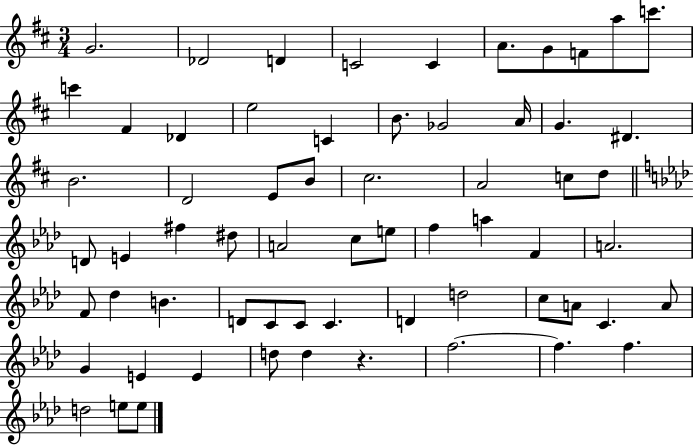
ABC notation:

X:1
T:
M:3/4
L:1/8
K:D
G6 | _D4 =D2 | =C4 =C2 | A3/2 G =F a =c'3/2 |
=c'2 F2 _D2 | e4 =C2 | B3/2 _G4 A/2 | G3 ^D3 |
B6 | D4 E B | c6 | A4 =c d ||
K:Fm
=D =E2 ^f2 ^d | =A4 c =e | f2 =a2 F2 | =A6 |
F d2 =B3 | =D C C C3 | =D2 =d4 | c =A C3 =A |
G2 =E2 =E2 | =d =d2 z3 | f6- | f3 f3 |
=d4 =e =e |]